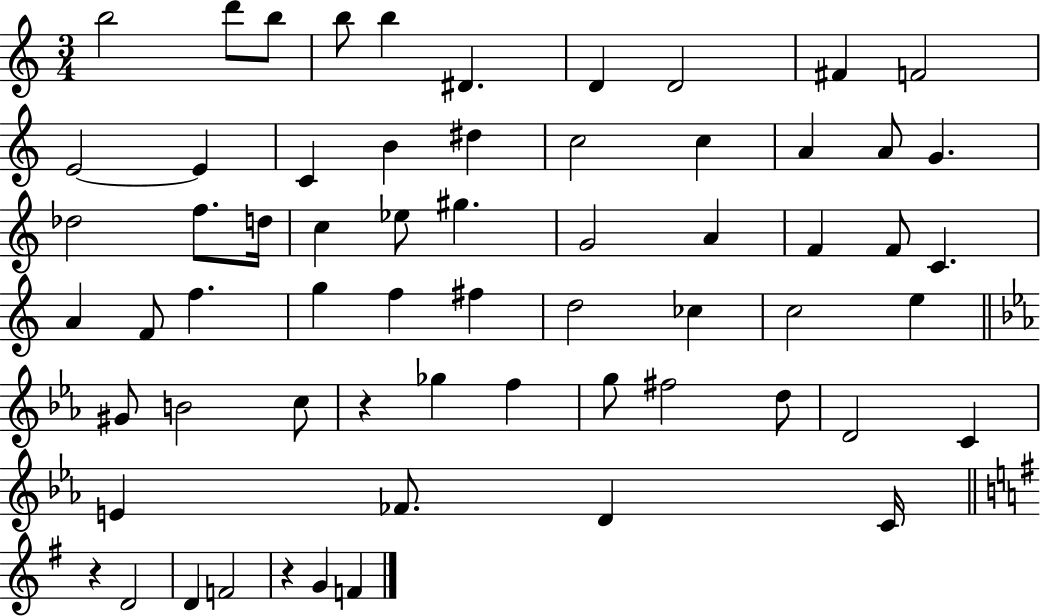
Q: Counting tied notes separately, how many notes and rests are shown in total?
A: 63